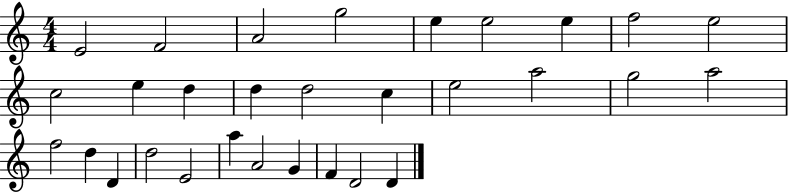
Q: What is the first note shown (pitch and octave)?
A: E4